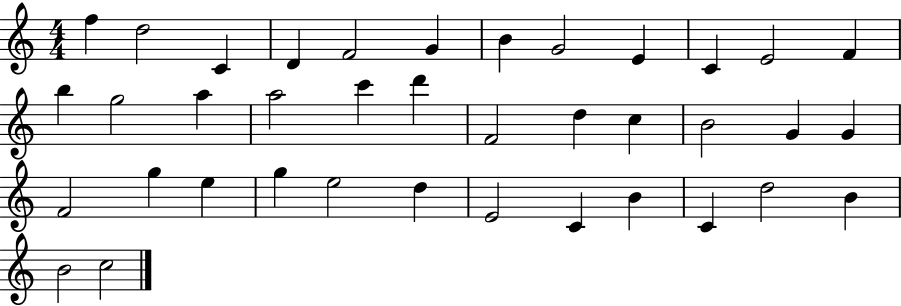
{
  \clef treble
  \numericTimeSignature
  \time 4/4
  \key c \major
  f''4 d''2 c'4 | d'4 f'2 g'4 | b'4 g'2 e'4 | c'4 e'2 f'4 | \break b''4 g''2 a''4 | a''2 c'''4 d'''4 | f'2 d''4 c''4 | b'2 g'4 g'4 | \break f'2 g''4 e''4 | g''4 e''2 d''4 | e'2 c'4 b'4 | c'4 d''2 b'4 | \break b'2 c''2 | \bar "|."
}